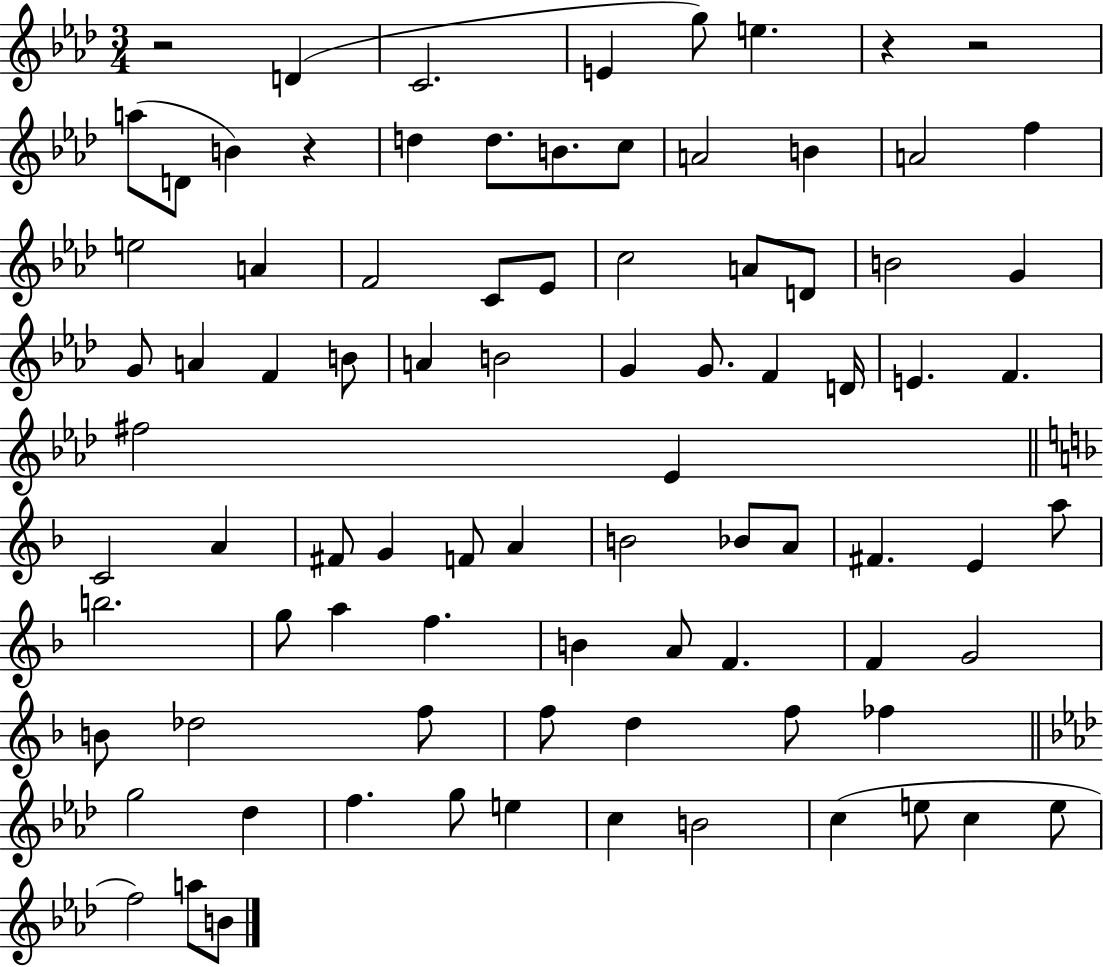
R/h D4/q C4/h. E4/q G5/e E5/q. R/q R/h A5/e D4/e B4/q R/q D5/q D5/e. B4/e. C5/e A4/h B4/q A4/h F5/q E5/h A4/q F4/h C4/e Eb4/e C5/h A4/e D4/e B4/h G4/q G4/e A4/q F4/q B4/e A4/q B4/h G4/q G4/e. F4/q D4/s E4/q. F4/q. F#5/h Eb4/q C4/h A4/q F#4/e G4/q F4/e A4/q B4/h Bb4/e A4/e F#4/q. E4/q A5/e B5/h. G5/e A5/q F5/q. B4/q A4/e F4/q. F4/q G4/h B4/e Db5/h F5/e F5/e D5/q F5/e Fb5/q G5/h Db5/q F5/q. G5/e E5/q C5/q B4/h C5/q E5/e C5/q E5/e F5/h A5/e B4/e